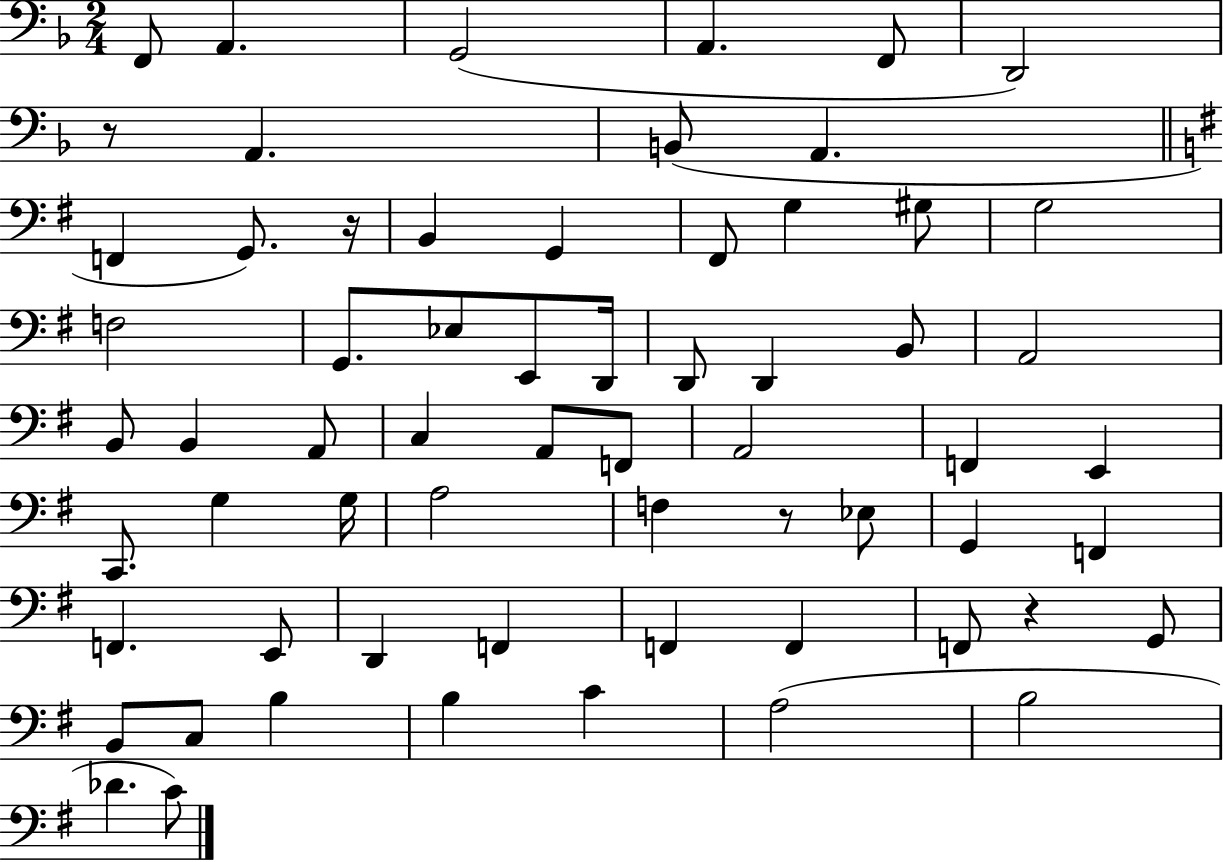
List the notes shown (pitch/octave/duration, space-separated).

F2/e A2/q. G2/h A2/q. F2/e D2/h R/e A2/q. B2/e A2/q. F2/q G2/e. R/s B2/q G2/q F#2/e G3/q G#3/e G3/h F3/h G2/e. Eb3/e E2/e D2/s D2/e D2/q B2/e A2/h B2/e B2/q A2/e C3/q A2/e F2/e A2/h F2/q E2/q C2/e. G3/q G3/s A3/h F3/q R/e Eb3/e G2/q F2/q F2/q. E2/e D2/q F2/q F2/q F2/q F2/e R/q G2/e B2/e C3/e B3/q B3/q C4/q A3/h B3/h Db4/q. C4/e